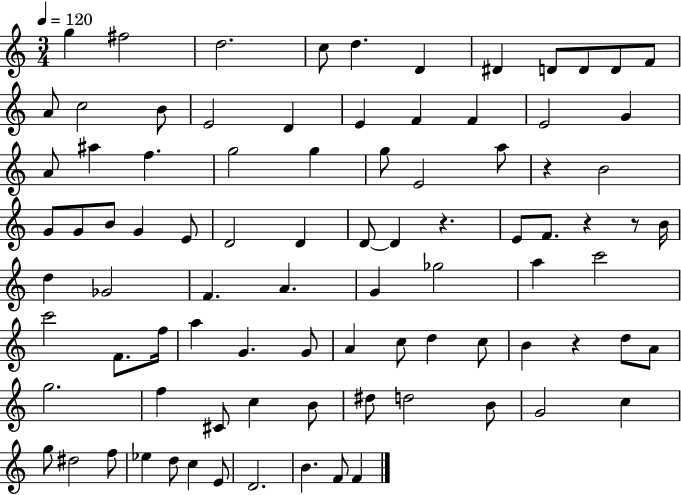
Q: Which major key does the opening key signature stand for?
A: C major